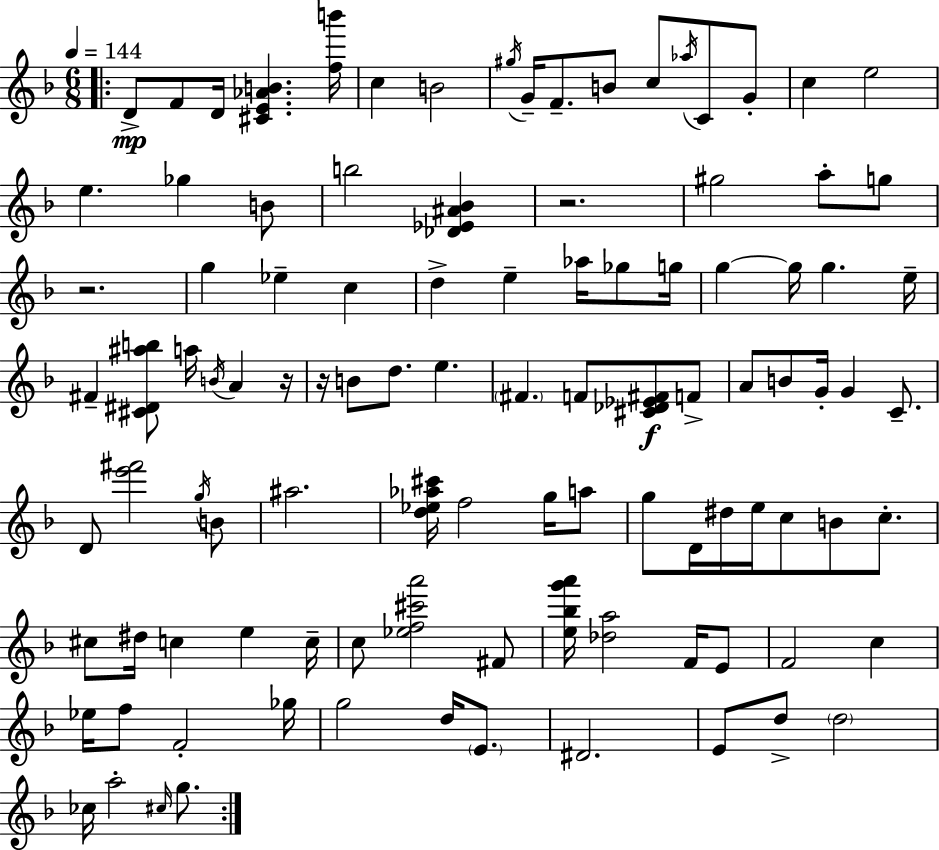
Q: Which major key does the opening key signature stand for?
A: F major